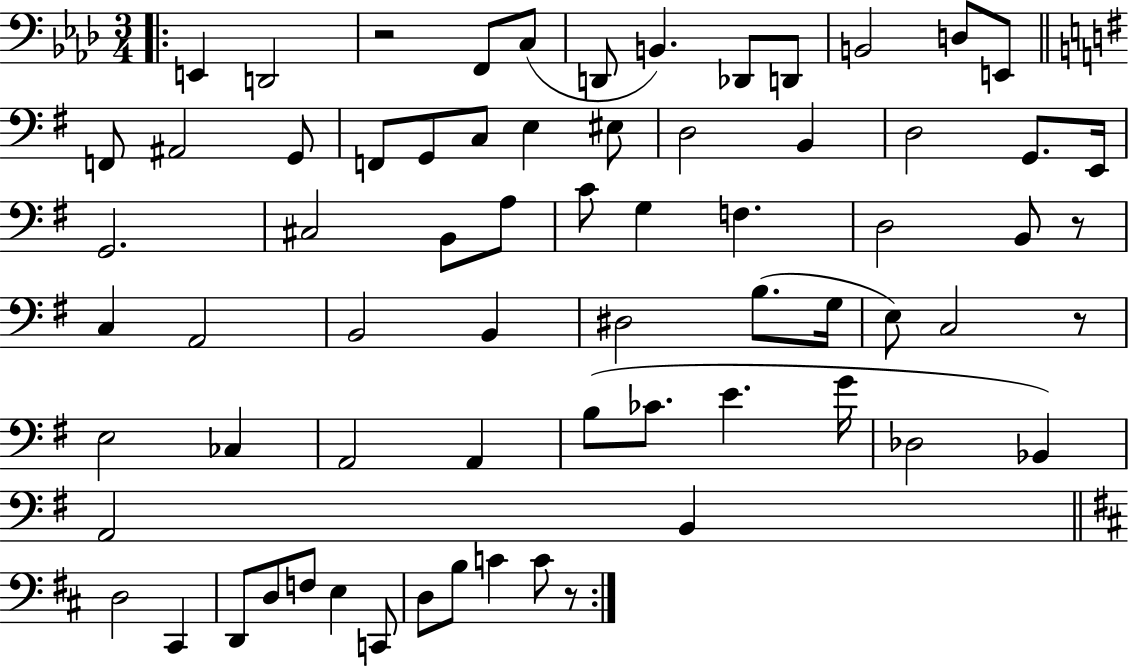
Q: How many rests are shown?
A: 4